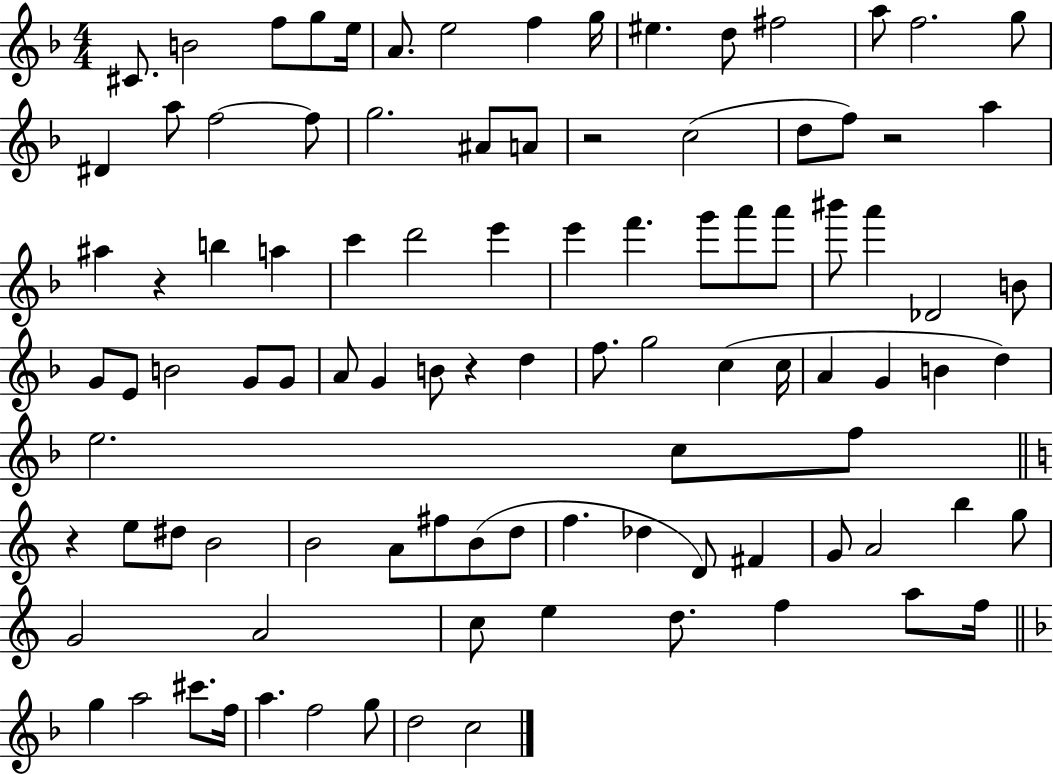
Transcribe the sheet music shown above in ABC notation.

X:1
T:
M:4/4
L:1/8
K:F
^C3/2 =B4 f g e/2 | A3/2 e4 f2 g/2 | ^e3 d ^f4 | a f6 g |
^D2 a f4- f | g6 ^A =A | z4 (c4 | d f) z4 a2 |
^a2 z2 =b2 =a2 | c'2 d'4 e'2 | e'2 f'3 g' a' a' | ^b' a'2 _D4 =B |
G E =B4 G G | A G2 =B z2 d2 | f3/2 g4 (c2 c/2 | A2 G2 =B2 d2) |
e6 c f ||
K:Am
z2 e ^d B4 | B4 A ^f (B d | f3 _d2 =D) ^F2 | G A4 b2 g |
G4 A4 | c e2 d3/2 f2 a f/2 ||
K:F
g2 a4 ^c'3/2 f/2 | a3 f4 g | d4 c4 |]